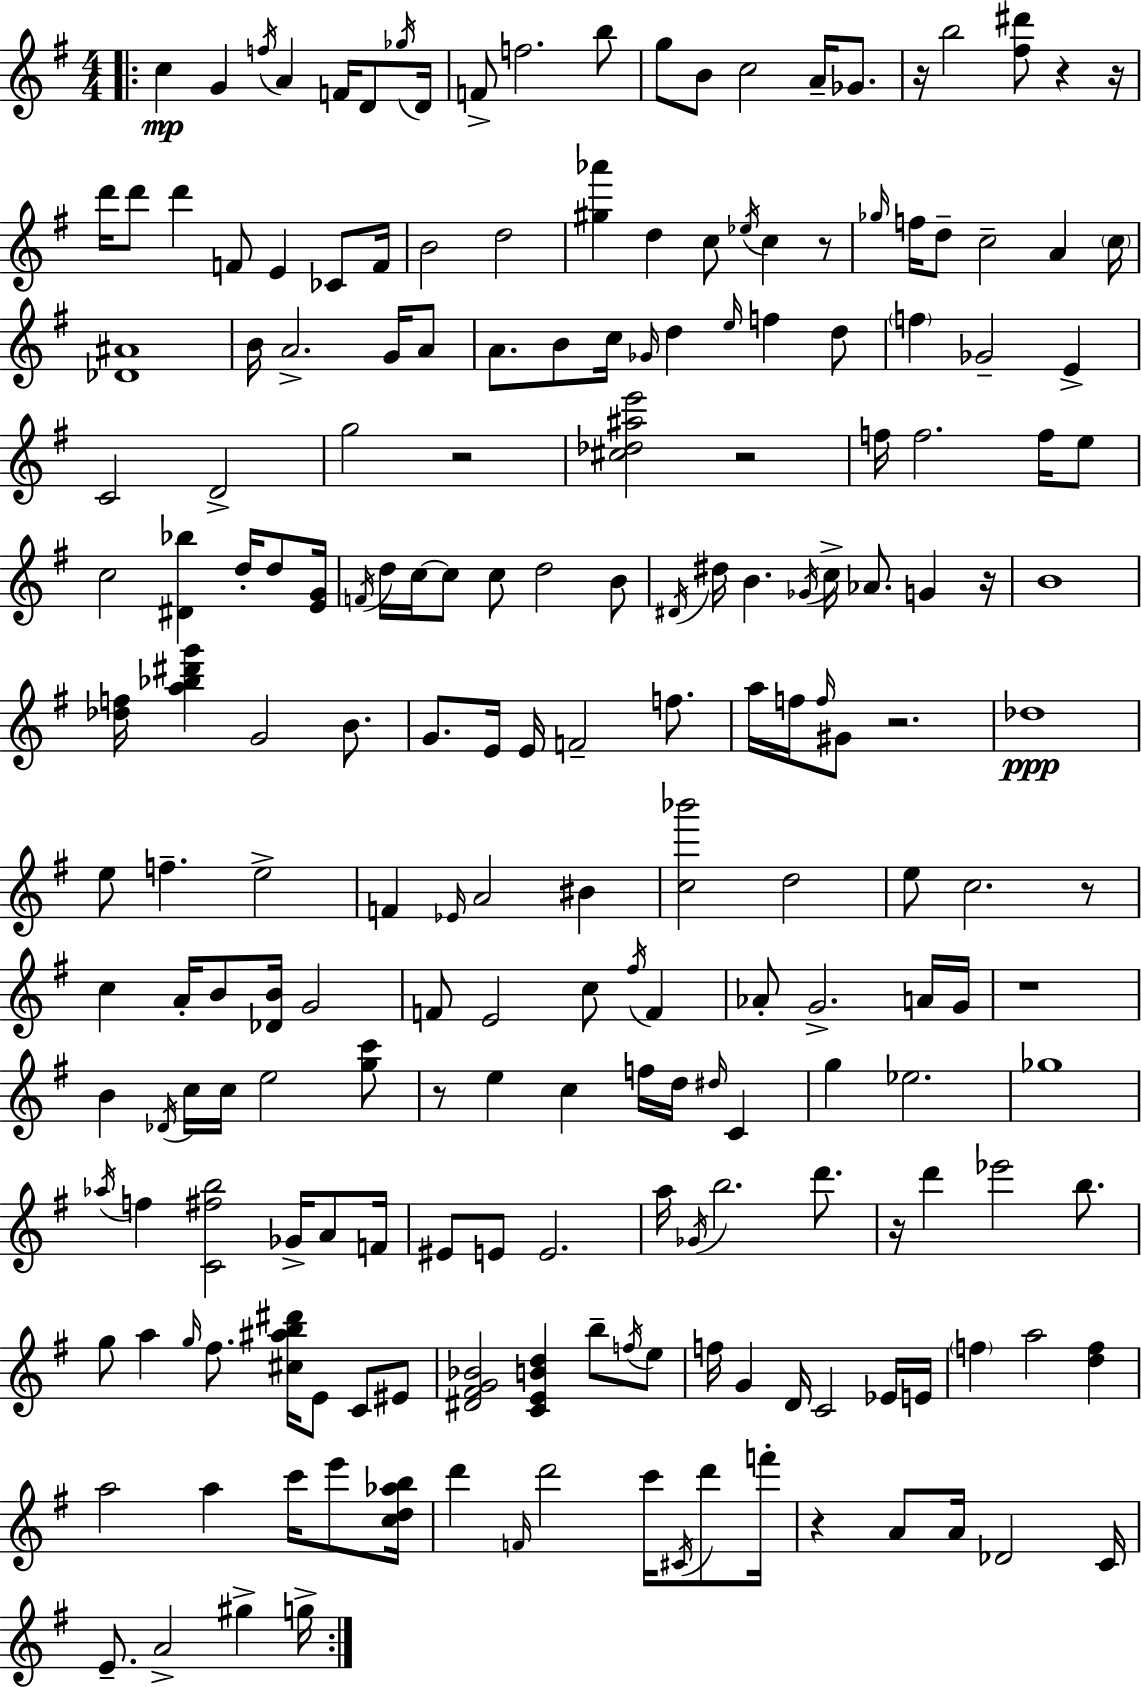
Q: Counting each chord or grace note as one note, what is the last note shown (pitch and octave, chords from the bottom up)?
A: G5